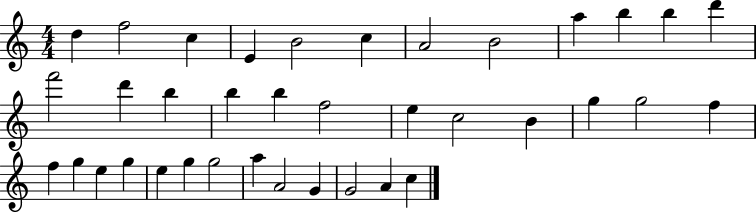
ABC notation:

X:1
T:
M:4/4
L:1/8
K:C
d2 f4 c2 | E2 B4 c2 | A4 B4 | a2 b2 b2 d'2 |
f'4 d'2 b2 | b2 b2 f4 | e2 c4 B2 | g2 g4 f2 |
f2 g2 e2 g2 | e2 g2 g4 | a2 A4 G2 | G4 A2 c2 |]